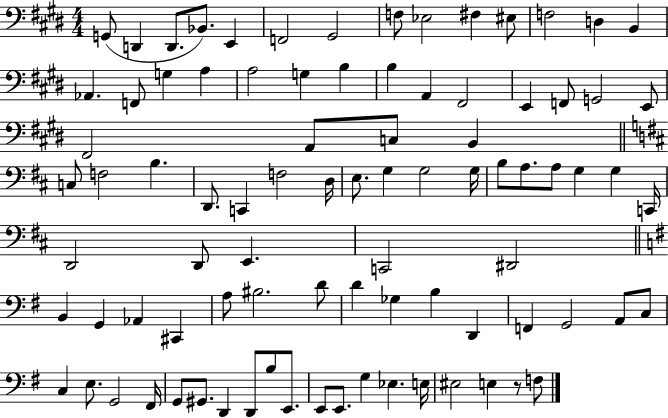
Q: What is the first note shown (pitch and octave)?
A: G2